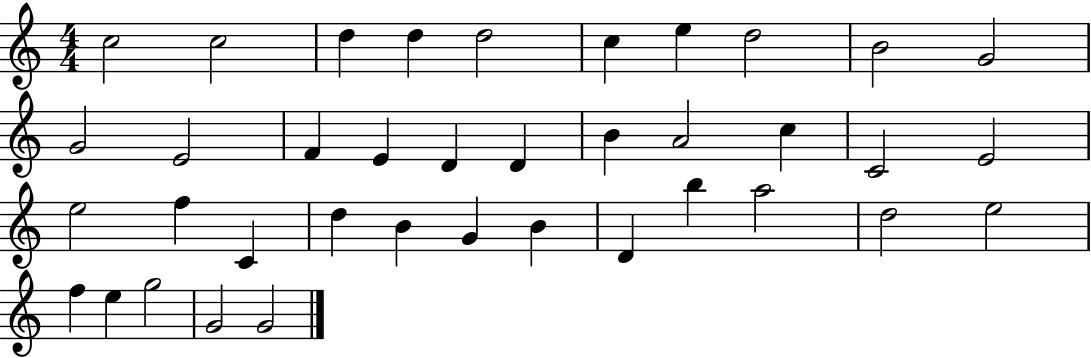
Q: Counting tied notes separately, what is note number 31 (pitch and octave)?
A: A5